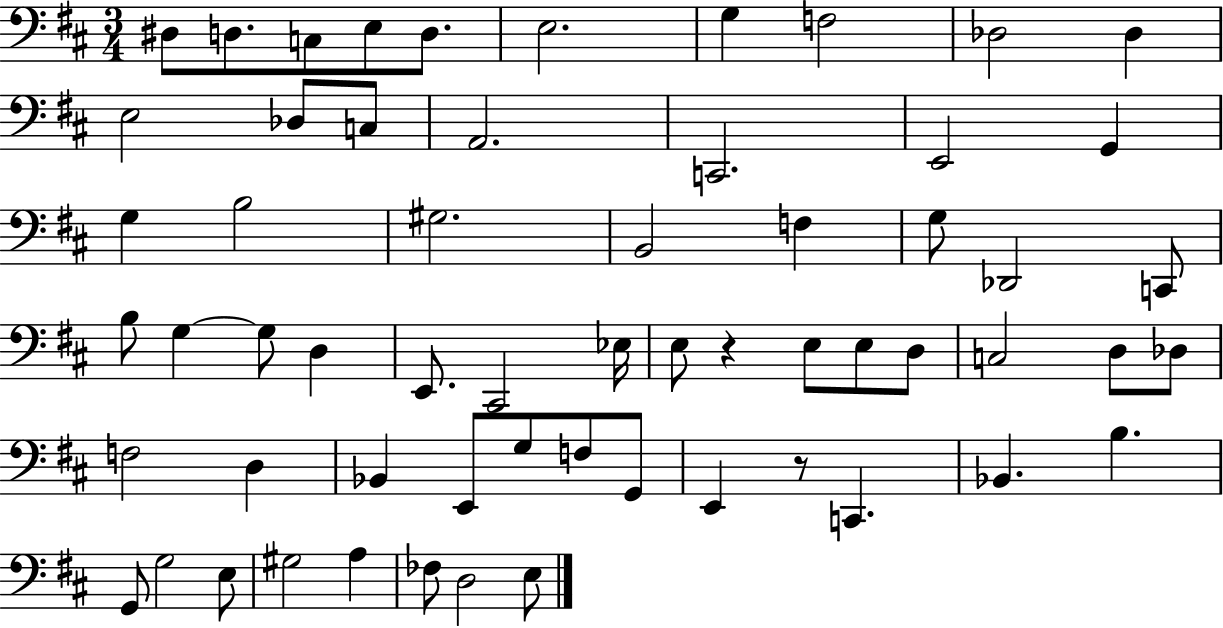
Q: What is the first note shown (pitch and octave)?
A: D#3